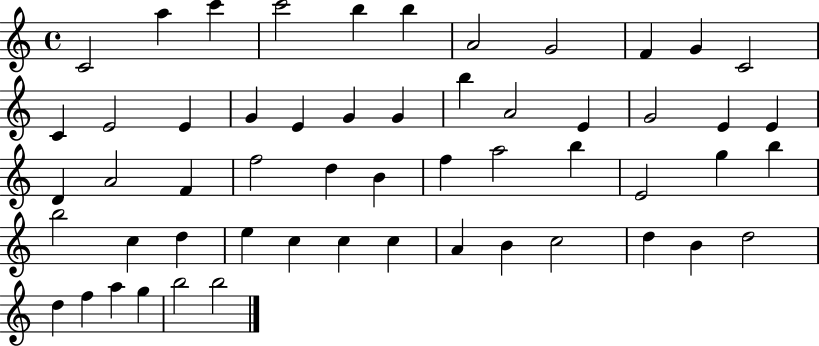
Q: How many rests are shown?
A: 0